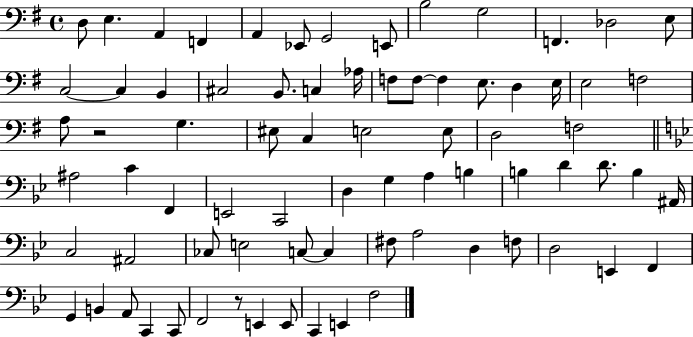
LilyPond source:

{
  \clef bass
  \time 4/4
  \defaultTimeSignature
  \key g \major
  d8 e4. a,4 f,4 | a,4 ees,8 g,2 e,8 | b2 g2 | f,4. des2 e8 | \break c2~ c4 b,4 | cis2 b,8. c4 aes16 | f8 f8~ f4 e8. d4 e16 | e2 f2 | \break a8 r2 g4. | eis8 c4 e2 e8 | d2 f2 | \bar "||" \break \key g \minor ais2 c'4 f,4 | e,2 c,2 | d4 g4 a4 b4 | b4 d'4 d'8. b4 ais,16 | \break c2 ais,2 | ces8 e2 c8~ c4 | fis8 a2 d4 f8 | d2 e,4 f,4 | \break g,4 b,4 a,8 c,4 c,8 | f,2 r8 e,4 e,8 | c,4 e,4 f2 | \bar "|."
}